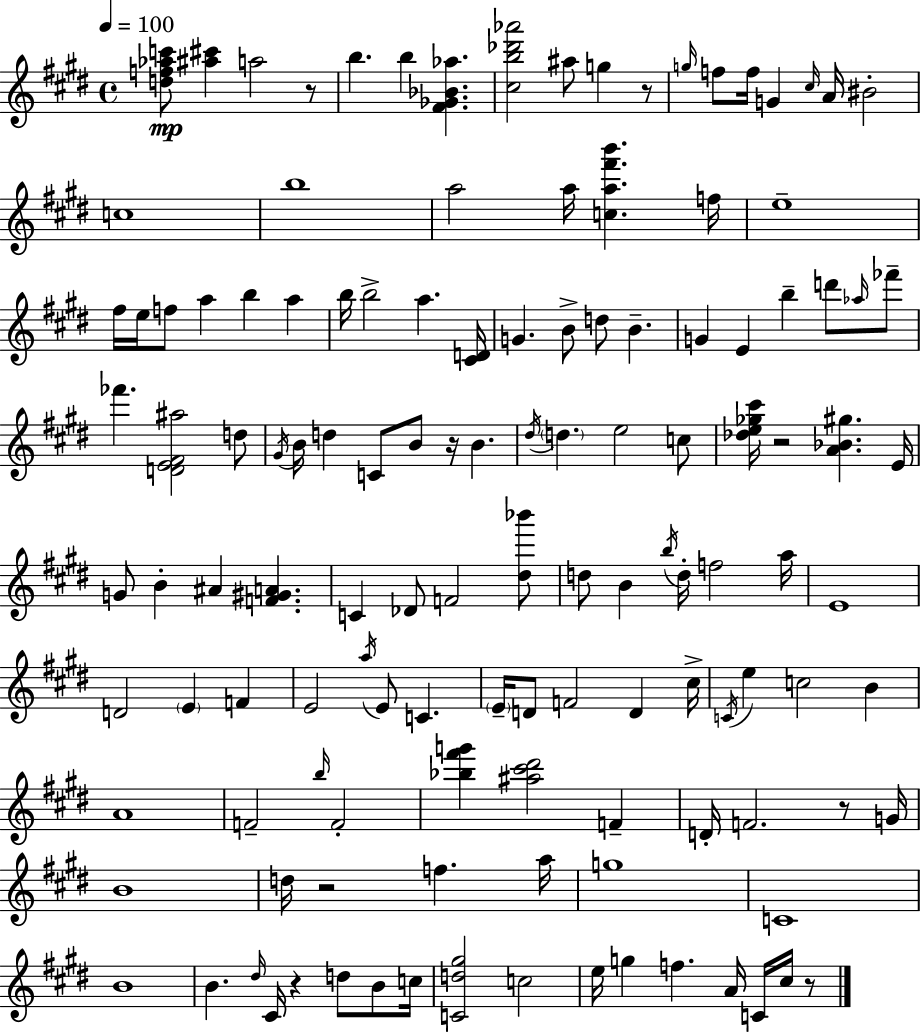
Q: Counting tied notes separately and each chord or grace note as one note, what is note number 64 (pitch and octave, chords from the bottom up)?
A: C4